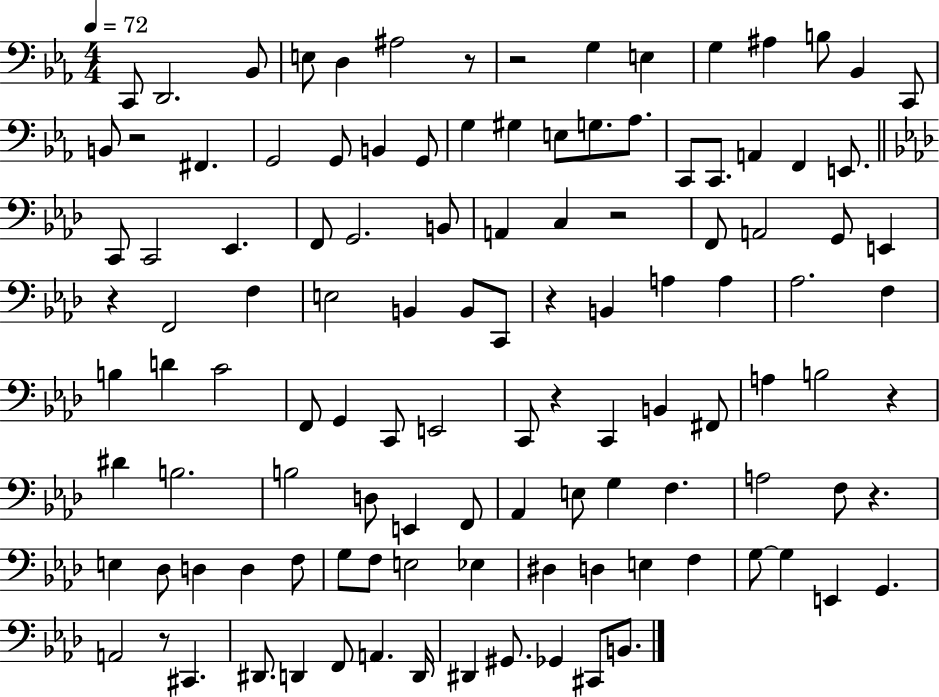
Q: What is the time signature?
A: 4/4